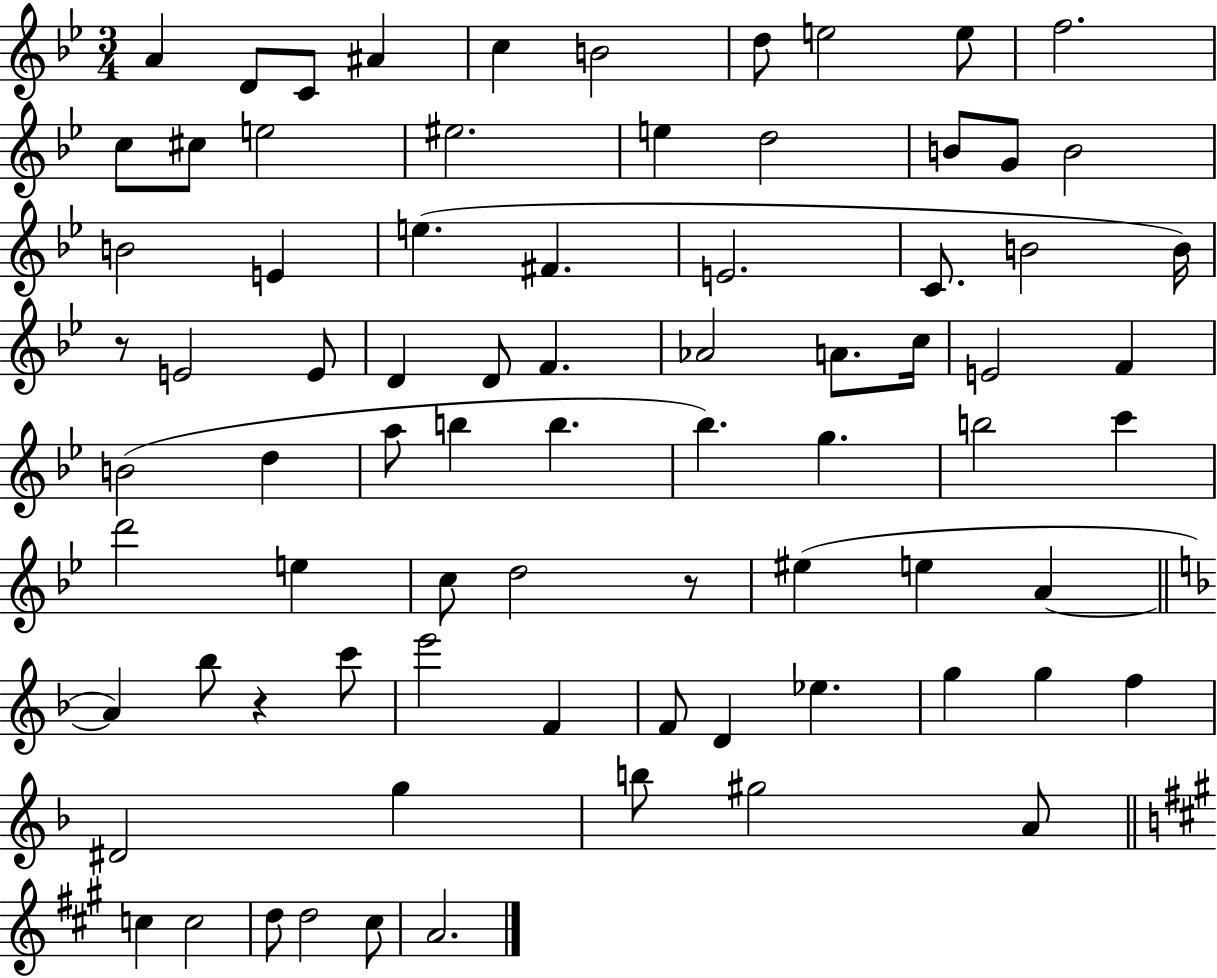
A4/q D4/e C4/e A#4/q C5/q B4/h D5/e E5/h E5/e F5/h. C5/e C#5/e E5/h E#5/h. E5/q D5/h B4/e G4/e B4/h B4/h E4/q E5/q. F#4/q. E4/h. C4/e. B4/h B4/s R/e E4/h E4/e D4/q D4/e F4/q. Ab4/h A4/e. C5/s E4/h F4/q B4/h D5/q A5/e B5/q B5/q. Bb5/q. G5/q. B5/h C6/q D6/h E5/q C5/e D5/h R/e E#5/q E5/q A4/q A4/q Bb5/e R/q C6/e E6/h F4/q F4/e D4/q Eb5/q. G5/q G5/q F5/q D#4/h G5/q B5/e G#5/h A4/e C5/q C5/h D5/e D5/h C#5/e A4/h.